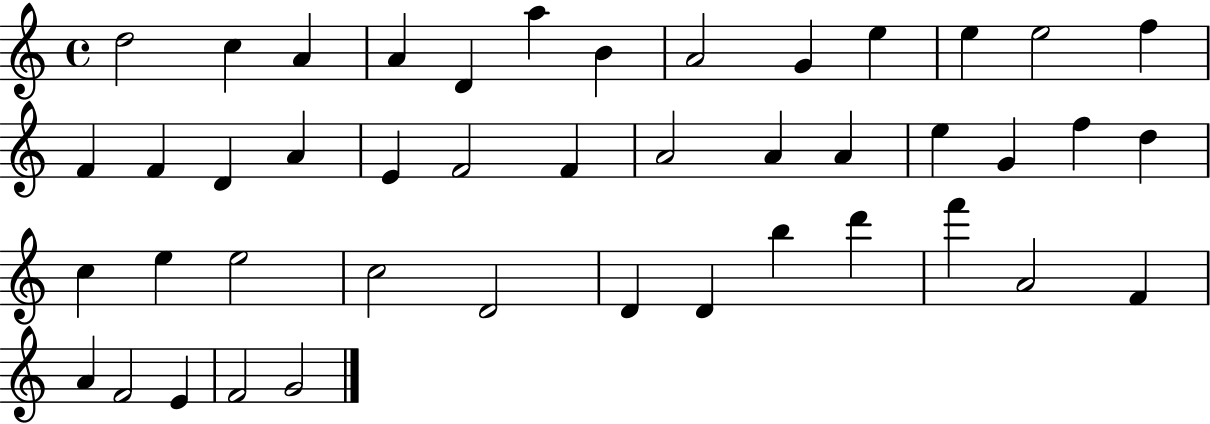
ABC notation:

X:1
T:
M:C
L:1/8
K:C
d4 c2 A2 | A2 D2 a2 B2 | A4 G2 e2 | e2 e4 f2 |
F2 F2 D2 A2 | E2 F4 F2 | A4 A2 A2 | e2 G2 f2 d2 |
c2 e2 e4 | c4 D4 | D2 D2 b2 d'2 | f'2 A4 F2 |
A2 F4 E2 | F4 G4 |]